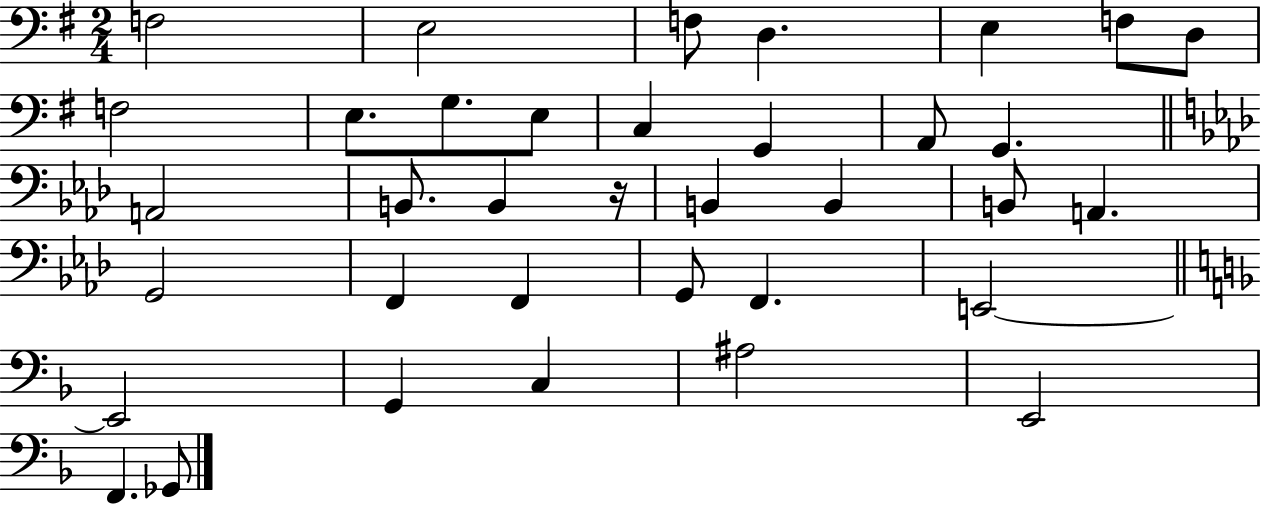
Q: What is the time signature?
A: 2/4